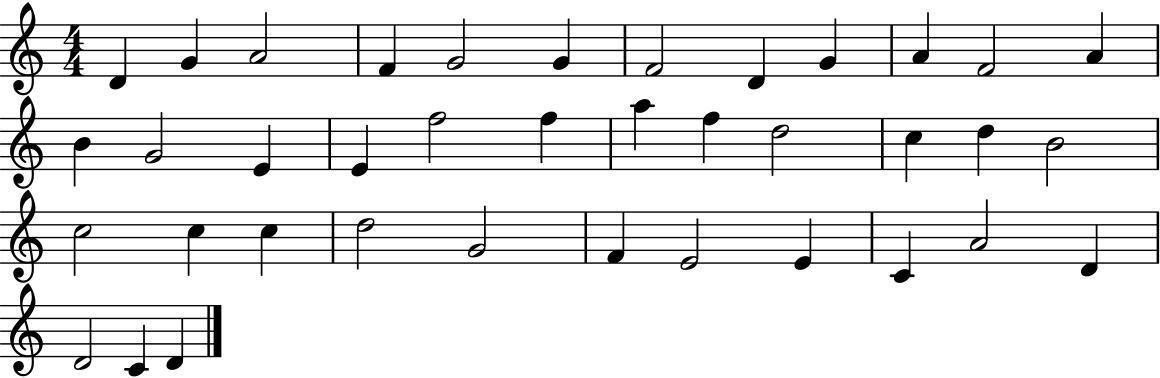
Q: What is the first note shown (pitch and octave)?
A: D4